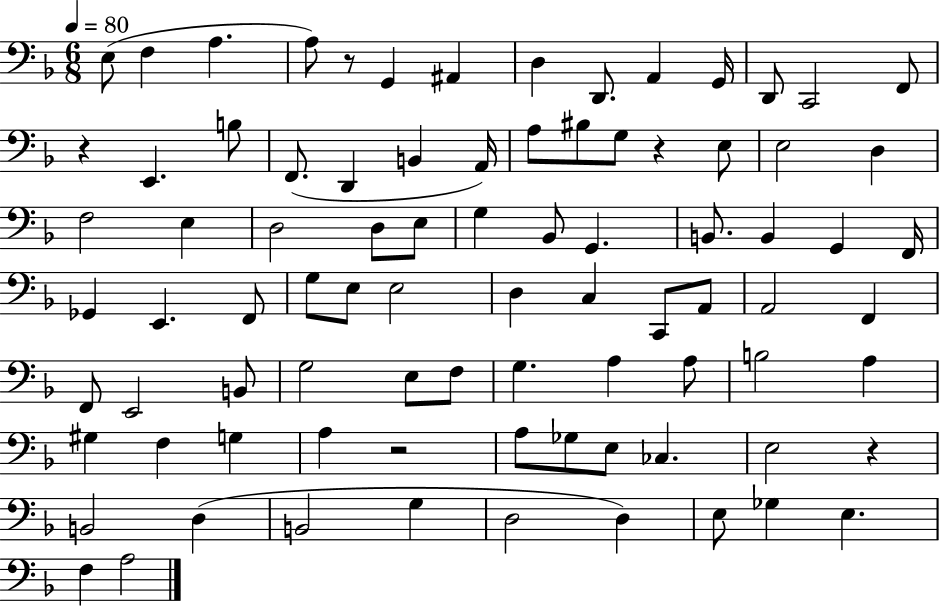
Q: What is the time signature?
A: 6/8